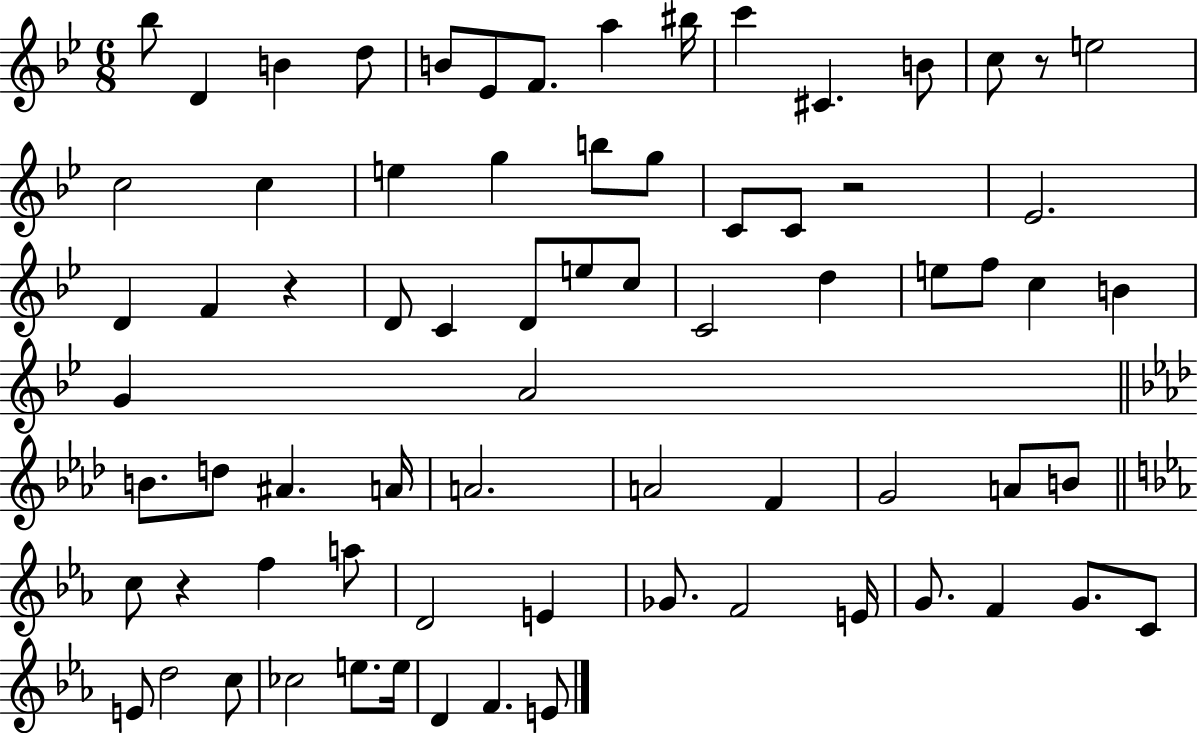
X:1
T:
M:6/8
L:1/8
K:Bb
b D2 =B2 d | =B E F3/2 a2 ^b/2 | c'2 ^C3 =B | c z =e4 |
c4 c2 | =e2 g2 =b g | C C z4 | E6 |
D2 F2 z2 | D C2 D =e c | C4 d2 | =e f c2 =B2 |
G2 A4 ||
K:Ab
=B3/2 =d ^A3 =A/2 | =A6 | =A4 F2 | G4 =A =B ||
K:Eb
c z2 f2 =a | D4 =E2 | _G3/2 F4 =E/2 | G3/2 F2 G3/2 C |
=E d4 c | _c4 =e3/2 =e/2 | D2 F3 =E |]